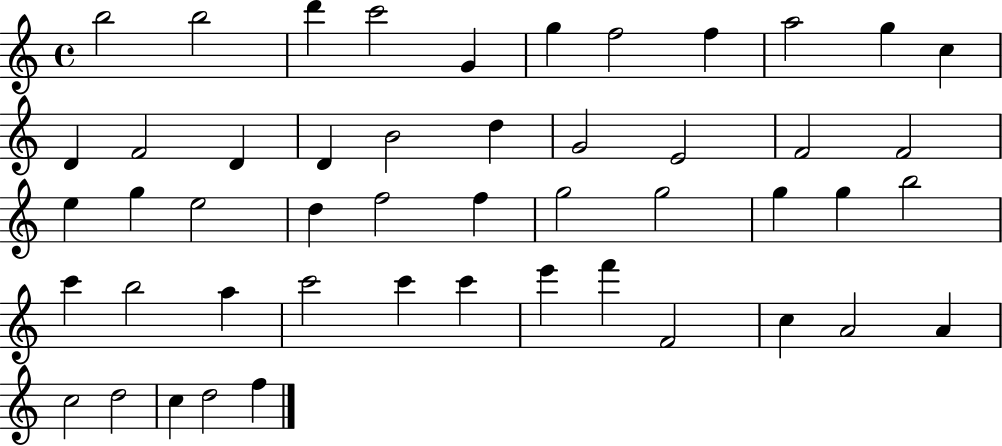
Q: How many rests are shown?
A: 0